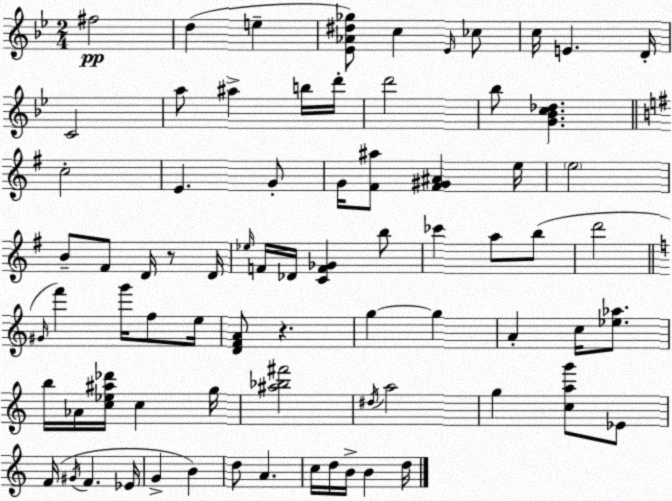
X:1
T:
M:2/4
L:1/8
K:Bb
!pp!^f4 | (d2 !tenuto!=e2 | [E_A^d_g]) c2 {E/2} _c | c/2 =E3 .D/2 |
C4 | a !accent!^a2 =b/2 .d'/2 | d'4 | b [GBc_d]3 ||
K:Em
.c4 | E3 .G | G/2 [F^a] [F^G^A]2 e/2 | e4 |
!tenuto!B F D/2 z D/2 | {_e/2} =F/2 _D/2 [C=F_G]2 b | _c'2 a (b | d'4 ||
K:Am
{^G/2} f'2) =g'/2 f e/2 | [DFA] z3 | g2- g2 | .A2 c/2 [_e_a]3/2 |
b/2 _A/2 [c_e^a_d']/2 c2 g/2 | [^a_b^f']4 | {/^d/2} a4 | g2 [cag'] _E |
(F/2 {/^G/2} F3 _E/2 | !accent!G2 B2) | d A3 | c/2 d/2 !accent!B/2 B2 d/2 |]